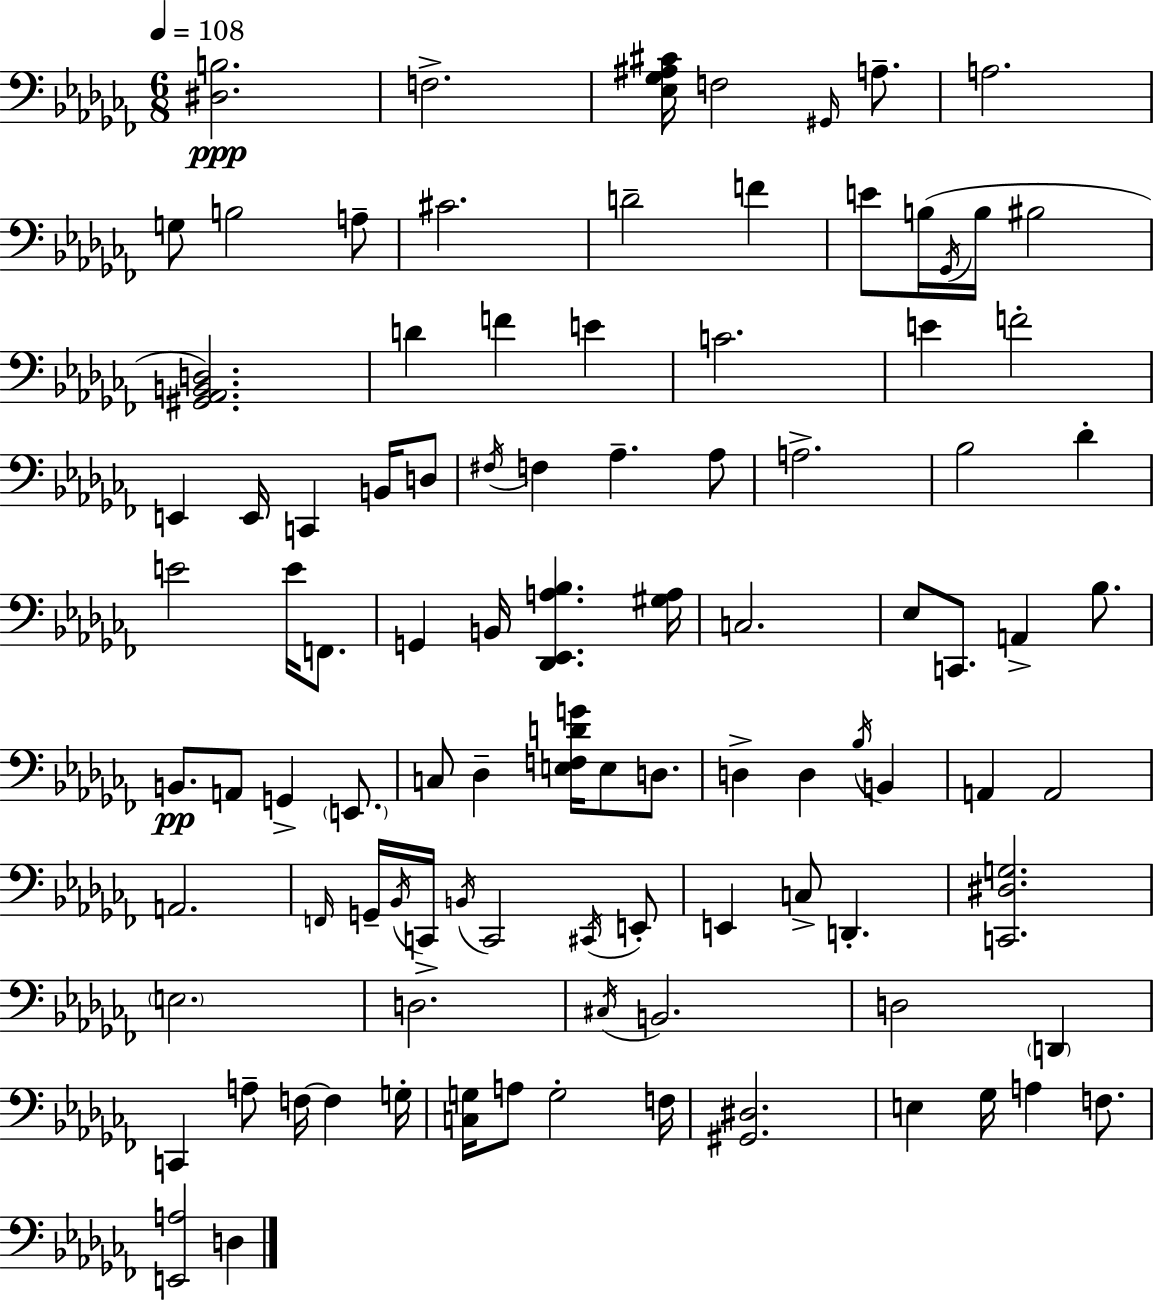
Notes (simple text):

[D#3,B3]/h. F3/h. [Eb3,Gb3,A#3,C#4]/s F3/h {G#2/s} A3/e. A3/h. G3/e B3/h A3/e C#4/h. D4/h F4/q E4/e B3/s {Gb2/s} B3/s B#3/h [G#2,Ab2,B2,D3]/h. D4/q F4/q E4/q C4/h. E4/q F4/h E2/q E2/s C2/q B2/s D3/e {F#3/s} F3/q Ab3/q. Ab3/e A3/h. Bb3/h Db4/q E4/h E4/s F2/e. G2/q B2/s [Db2,Eb2,A3,Bb3]/q. [G#3,A3]/s C3/h. Eb3/e C2/e. A2/q Bb3/e. B2/e. A2/e G2/q E2/e. C3/e Db3/q [E3,F3,D4,G4]/s E3/e D3/e. D3/q D3/q {Bb3/s} B2/q A2/q A2/h A2/h. {F2/s} G2/s {Bb2/s} C2/s {B2/s} C2/h {C#2/s} E2/e E2/q C3/e D2/q. [C2,D#3,G3]/h. E3/h. D3/h. {C#3/s} B2/h. D3/h D2/q C2/q A3/e F3/s F3/q G3/s [C3,G3]/s A3/e G3/h F3/s [G#2,D#3]/h. E3/q Gb3/s A3/q F3/e. [E2,A3]/h D3/q